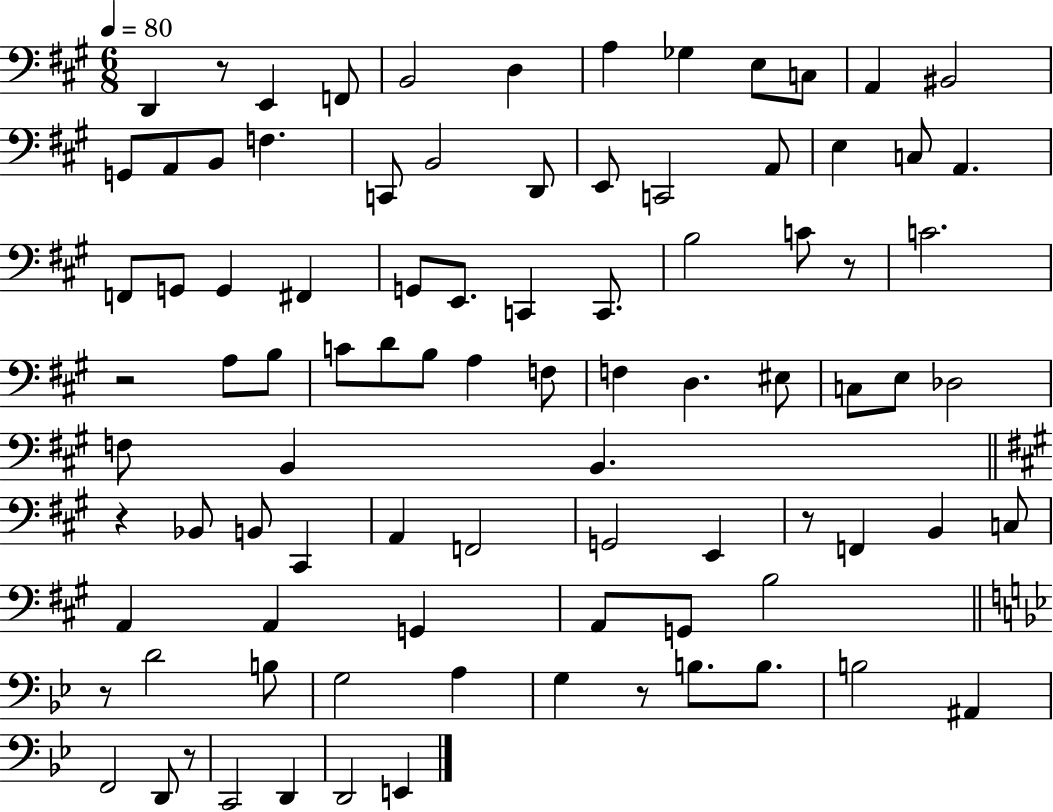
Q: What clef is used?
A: bass